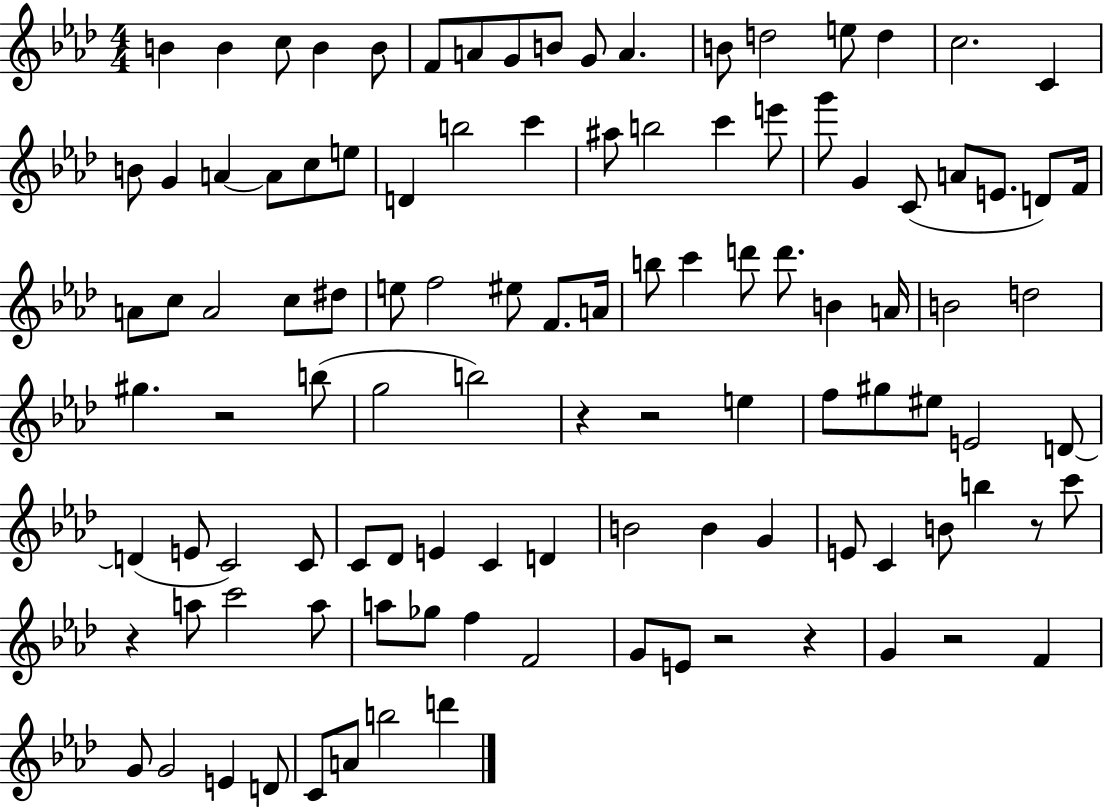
B4/q B4/q C5/e B4/q B4/e F4/e A4/e G4/e B4/e G4/e A4/q. B4/e D5/h E5/e D5/q C5/h. C4/q B4/e G4/q A4/q A4/e C5/e E5/e D4/q B5/h C6/q A#5/e B5/h C6/q E6/e G6/e G4/q C4/e A4/e E4/e. D4/e F4/s A4/e C5/e A4/h C5/e D#5/e E5/e F5/h E#5/e F4/e. A4/s B5/e C6/q D6/e D6/e. B4/q A4/s B4/h D5/h G#5/q. R/h B5/e G5/h B5/h R/q R/h E5/q F5/e G#5/e E#5/e E4/h D4/e D4/q E4/e C4/h C4/e C4/e Db4/e E4/q C4/q D4/q B4/h B4/q G4/q E4/e C4/q B4/e B5/q R/e C6/e R/q A5/e C6/h A5/e A5/e Gb5/e F5/q F4/h G4/e E4/e R/h R/q G4/q R/h F4/q G4/e G4/h E4/q D4/e C4/e A4/e B5/h D6/q